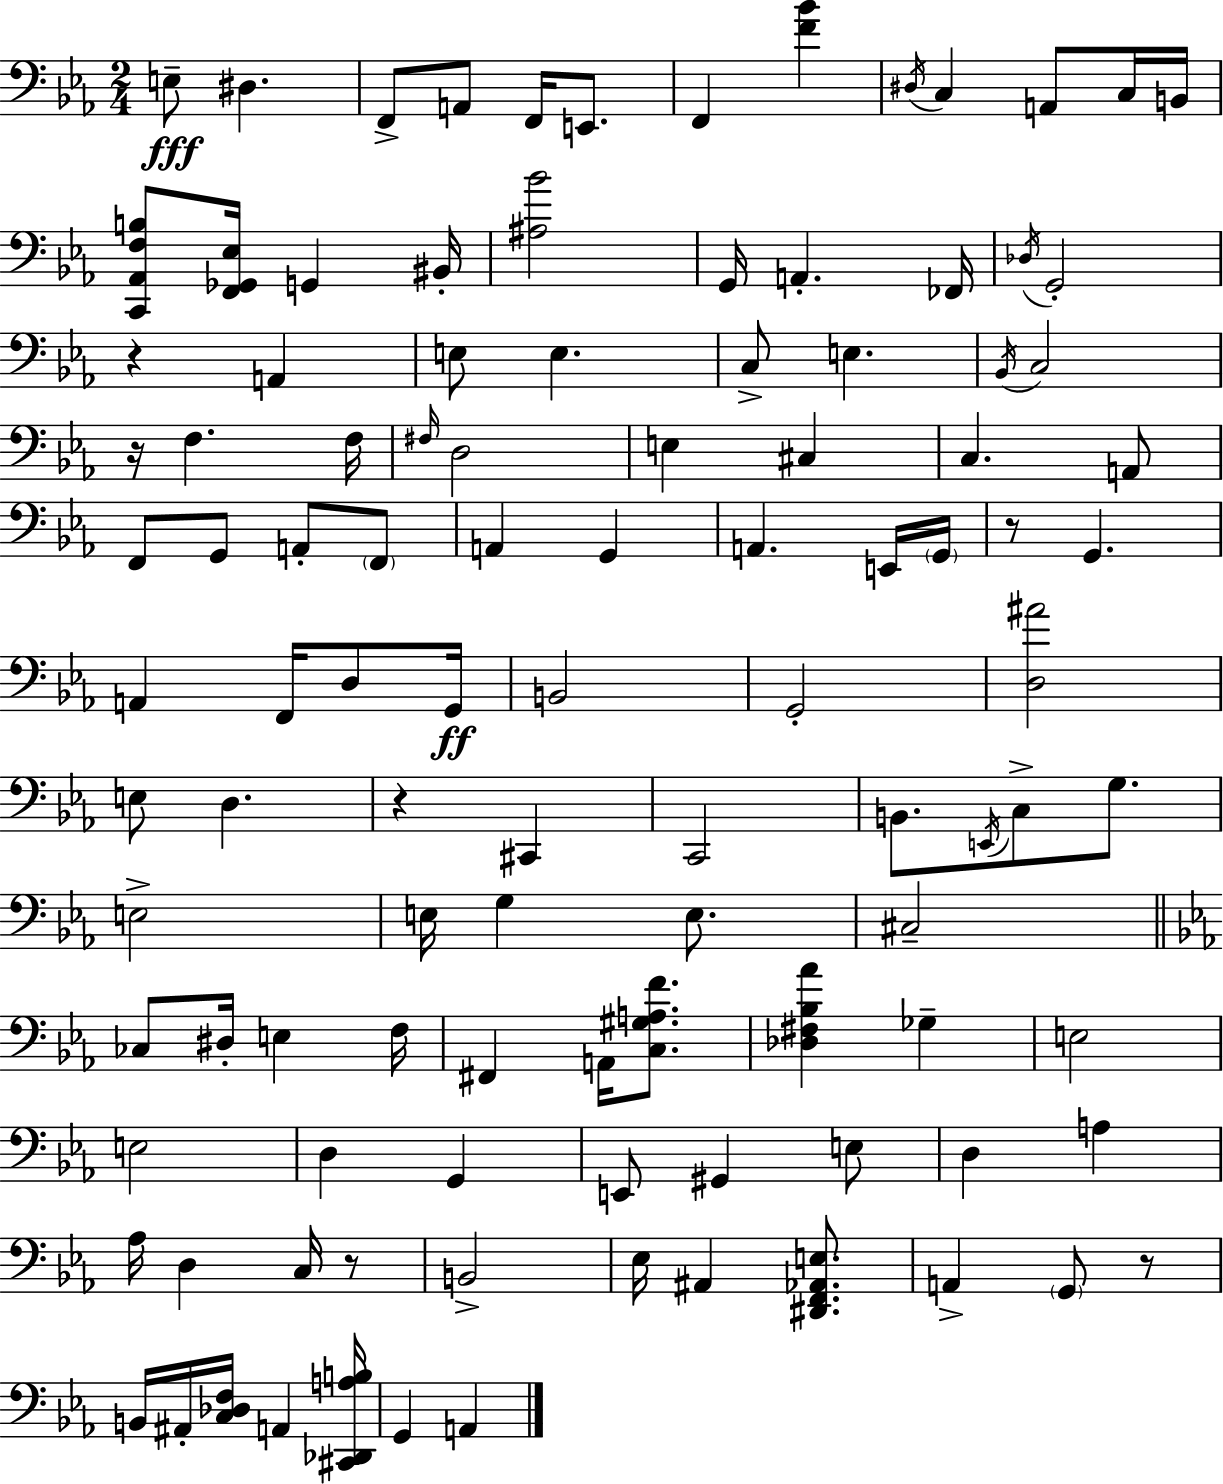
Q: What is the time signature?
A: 2/4